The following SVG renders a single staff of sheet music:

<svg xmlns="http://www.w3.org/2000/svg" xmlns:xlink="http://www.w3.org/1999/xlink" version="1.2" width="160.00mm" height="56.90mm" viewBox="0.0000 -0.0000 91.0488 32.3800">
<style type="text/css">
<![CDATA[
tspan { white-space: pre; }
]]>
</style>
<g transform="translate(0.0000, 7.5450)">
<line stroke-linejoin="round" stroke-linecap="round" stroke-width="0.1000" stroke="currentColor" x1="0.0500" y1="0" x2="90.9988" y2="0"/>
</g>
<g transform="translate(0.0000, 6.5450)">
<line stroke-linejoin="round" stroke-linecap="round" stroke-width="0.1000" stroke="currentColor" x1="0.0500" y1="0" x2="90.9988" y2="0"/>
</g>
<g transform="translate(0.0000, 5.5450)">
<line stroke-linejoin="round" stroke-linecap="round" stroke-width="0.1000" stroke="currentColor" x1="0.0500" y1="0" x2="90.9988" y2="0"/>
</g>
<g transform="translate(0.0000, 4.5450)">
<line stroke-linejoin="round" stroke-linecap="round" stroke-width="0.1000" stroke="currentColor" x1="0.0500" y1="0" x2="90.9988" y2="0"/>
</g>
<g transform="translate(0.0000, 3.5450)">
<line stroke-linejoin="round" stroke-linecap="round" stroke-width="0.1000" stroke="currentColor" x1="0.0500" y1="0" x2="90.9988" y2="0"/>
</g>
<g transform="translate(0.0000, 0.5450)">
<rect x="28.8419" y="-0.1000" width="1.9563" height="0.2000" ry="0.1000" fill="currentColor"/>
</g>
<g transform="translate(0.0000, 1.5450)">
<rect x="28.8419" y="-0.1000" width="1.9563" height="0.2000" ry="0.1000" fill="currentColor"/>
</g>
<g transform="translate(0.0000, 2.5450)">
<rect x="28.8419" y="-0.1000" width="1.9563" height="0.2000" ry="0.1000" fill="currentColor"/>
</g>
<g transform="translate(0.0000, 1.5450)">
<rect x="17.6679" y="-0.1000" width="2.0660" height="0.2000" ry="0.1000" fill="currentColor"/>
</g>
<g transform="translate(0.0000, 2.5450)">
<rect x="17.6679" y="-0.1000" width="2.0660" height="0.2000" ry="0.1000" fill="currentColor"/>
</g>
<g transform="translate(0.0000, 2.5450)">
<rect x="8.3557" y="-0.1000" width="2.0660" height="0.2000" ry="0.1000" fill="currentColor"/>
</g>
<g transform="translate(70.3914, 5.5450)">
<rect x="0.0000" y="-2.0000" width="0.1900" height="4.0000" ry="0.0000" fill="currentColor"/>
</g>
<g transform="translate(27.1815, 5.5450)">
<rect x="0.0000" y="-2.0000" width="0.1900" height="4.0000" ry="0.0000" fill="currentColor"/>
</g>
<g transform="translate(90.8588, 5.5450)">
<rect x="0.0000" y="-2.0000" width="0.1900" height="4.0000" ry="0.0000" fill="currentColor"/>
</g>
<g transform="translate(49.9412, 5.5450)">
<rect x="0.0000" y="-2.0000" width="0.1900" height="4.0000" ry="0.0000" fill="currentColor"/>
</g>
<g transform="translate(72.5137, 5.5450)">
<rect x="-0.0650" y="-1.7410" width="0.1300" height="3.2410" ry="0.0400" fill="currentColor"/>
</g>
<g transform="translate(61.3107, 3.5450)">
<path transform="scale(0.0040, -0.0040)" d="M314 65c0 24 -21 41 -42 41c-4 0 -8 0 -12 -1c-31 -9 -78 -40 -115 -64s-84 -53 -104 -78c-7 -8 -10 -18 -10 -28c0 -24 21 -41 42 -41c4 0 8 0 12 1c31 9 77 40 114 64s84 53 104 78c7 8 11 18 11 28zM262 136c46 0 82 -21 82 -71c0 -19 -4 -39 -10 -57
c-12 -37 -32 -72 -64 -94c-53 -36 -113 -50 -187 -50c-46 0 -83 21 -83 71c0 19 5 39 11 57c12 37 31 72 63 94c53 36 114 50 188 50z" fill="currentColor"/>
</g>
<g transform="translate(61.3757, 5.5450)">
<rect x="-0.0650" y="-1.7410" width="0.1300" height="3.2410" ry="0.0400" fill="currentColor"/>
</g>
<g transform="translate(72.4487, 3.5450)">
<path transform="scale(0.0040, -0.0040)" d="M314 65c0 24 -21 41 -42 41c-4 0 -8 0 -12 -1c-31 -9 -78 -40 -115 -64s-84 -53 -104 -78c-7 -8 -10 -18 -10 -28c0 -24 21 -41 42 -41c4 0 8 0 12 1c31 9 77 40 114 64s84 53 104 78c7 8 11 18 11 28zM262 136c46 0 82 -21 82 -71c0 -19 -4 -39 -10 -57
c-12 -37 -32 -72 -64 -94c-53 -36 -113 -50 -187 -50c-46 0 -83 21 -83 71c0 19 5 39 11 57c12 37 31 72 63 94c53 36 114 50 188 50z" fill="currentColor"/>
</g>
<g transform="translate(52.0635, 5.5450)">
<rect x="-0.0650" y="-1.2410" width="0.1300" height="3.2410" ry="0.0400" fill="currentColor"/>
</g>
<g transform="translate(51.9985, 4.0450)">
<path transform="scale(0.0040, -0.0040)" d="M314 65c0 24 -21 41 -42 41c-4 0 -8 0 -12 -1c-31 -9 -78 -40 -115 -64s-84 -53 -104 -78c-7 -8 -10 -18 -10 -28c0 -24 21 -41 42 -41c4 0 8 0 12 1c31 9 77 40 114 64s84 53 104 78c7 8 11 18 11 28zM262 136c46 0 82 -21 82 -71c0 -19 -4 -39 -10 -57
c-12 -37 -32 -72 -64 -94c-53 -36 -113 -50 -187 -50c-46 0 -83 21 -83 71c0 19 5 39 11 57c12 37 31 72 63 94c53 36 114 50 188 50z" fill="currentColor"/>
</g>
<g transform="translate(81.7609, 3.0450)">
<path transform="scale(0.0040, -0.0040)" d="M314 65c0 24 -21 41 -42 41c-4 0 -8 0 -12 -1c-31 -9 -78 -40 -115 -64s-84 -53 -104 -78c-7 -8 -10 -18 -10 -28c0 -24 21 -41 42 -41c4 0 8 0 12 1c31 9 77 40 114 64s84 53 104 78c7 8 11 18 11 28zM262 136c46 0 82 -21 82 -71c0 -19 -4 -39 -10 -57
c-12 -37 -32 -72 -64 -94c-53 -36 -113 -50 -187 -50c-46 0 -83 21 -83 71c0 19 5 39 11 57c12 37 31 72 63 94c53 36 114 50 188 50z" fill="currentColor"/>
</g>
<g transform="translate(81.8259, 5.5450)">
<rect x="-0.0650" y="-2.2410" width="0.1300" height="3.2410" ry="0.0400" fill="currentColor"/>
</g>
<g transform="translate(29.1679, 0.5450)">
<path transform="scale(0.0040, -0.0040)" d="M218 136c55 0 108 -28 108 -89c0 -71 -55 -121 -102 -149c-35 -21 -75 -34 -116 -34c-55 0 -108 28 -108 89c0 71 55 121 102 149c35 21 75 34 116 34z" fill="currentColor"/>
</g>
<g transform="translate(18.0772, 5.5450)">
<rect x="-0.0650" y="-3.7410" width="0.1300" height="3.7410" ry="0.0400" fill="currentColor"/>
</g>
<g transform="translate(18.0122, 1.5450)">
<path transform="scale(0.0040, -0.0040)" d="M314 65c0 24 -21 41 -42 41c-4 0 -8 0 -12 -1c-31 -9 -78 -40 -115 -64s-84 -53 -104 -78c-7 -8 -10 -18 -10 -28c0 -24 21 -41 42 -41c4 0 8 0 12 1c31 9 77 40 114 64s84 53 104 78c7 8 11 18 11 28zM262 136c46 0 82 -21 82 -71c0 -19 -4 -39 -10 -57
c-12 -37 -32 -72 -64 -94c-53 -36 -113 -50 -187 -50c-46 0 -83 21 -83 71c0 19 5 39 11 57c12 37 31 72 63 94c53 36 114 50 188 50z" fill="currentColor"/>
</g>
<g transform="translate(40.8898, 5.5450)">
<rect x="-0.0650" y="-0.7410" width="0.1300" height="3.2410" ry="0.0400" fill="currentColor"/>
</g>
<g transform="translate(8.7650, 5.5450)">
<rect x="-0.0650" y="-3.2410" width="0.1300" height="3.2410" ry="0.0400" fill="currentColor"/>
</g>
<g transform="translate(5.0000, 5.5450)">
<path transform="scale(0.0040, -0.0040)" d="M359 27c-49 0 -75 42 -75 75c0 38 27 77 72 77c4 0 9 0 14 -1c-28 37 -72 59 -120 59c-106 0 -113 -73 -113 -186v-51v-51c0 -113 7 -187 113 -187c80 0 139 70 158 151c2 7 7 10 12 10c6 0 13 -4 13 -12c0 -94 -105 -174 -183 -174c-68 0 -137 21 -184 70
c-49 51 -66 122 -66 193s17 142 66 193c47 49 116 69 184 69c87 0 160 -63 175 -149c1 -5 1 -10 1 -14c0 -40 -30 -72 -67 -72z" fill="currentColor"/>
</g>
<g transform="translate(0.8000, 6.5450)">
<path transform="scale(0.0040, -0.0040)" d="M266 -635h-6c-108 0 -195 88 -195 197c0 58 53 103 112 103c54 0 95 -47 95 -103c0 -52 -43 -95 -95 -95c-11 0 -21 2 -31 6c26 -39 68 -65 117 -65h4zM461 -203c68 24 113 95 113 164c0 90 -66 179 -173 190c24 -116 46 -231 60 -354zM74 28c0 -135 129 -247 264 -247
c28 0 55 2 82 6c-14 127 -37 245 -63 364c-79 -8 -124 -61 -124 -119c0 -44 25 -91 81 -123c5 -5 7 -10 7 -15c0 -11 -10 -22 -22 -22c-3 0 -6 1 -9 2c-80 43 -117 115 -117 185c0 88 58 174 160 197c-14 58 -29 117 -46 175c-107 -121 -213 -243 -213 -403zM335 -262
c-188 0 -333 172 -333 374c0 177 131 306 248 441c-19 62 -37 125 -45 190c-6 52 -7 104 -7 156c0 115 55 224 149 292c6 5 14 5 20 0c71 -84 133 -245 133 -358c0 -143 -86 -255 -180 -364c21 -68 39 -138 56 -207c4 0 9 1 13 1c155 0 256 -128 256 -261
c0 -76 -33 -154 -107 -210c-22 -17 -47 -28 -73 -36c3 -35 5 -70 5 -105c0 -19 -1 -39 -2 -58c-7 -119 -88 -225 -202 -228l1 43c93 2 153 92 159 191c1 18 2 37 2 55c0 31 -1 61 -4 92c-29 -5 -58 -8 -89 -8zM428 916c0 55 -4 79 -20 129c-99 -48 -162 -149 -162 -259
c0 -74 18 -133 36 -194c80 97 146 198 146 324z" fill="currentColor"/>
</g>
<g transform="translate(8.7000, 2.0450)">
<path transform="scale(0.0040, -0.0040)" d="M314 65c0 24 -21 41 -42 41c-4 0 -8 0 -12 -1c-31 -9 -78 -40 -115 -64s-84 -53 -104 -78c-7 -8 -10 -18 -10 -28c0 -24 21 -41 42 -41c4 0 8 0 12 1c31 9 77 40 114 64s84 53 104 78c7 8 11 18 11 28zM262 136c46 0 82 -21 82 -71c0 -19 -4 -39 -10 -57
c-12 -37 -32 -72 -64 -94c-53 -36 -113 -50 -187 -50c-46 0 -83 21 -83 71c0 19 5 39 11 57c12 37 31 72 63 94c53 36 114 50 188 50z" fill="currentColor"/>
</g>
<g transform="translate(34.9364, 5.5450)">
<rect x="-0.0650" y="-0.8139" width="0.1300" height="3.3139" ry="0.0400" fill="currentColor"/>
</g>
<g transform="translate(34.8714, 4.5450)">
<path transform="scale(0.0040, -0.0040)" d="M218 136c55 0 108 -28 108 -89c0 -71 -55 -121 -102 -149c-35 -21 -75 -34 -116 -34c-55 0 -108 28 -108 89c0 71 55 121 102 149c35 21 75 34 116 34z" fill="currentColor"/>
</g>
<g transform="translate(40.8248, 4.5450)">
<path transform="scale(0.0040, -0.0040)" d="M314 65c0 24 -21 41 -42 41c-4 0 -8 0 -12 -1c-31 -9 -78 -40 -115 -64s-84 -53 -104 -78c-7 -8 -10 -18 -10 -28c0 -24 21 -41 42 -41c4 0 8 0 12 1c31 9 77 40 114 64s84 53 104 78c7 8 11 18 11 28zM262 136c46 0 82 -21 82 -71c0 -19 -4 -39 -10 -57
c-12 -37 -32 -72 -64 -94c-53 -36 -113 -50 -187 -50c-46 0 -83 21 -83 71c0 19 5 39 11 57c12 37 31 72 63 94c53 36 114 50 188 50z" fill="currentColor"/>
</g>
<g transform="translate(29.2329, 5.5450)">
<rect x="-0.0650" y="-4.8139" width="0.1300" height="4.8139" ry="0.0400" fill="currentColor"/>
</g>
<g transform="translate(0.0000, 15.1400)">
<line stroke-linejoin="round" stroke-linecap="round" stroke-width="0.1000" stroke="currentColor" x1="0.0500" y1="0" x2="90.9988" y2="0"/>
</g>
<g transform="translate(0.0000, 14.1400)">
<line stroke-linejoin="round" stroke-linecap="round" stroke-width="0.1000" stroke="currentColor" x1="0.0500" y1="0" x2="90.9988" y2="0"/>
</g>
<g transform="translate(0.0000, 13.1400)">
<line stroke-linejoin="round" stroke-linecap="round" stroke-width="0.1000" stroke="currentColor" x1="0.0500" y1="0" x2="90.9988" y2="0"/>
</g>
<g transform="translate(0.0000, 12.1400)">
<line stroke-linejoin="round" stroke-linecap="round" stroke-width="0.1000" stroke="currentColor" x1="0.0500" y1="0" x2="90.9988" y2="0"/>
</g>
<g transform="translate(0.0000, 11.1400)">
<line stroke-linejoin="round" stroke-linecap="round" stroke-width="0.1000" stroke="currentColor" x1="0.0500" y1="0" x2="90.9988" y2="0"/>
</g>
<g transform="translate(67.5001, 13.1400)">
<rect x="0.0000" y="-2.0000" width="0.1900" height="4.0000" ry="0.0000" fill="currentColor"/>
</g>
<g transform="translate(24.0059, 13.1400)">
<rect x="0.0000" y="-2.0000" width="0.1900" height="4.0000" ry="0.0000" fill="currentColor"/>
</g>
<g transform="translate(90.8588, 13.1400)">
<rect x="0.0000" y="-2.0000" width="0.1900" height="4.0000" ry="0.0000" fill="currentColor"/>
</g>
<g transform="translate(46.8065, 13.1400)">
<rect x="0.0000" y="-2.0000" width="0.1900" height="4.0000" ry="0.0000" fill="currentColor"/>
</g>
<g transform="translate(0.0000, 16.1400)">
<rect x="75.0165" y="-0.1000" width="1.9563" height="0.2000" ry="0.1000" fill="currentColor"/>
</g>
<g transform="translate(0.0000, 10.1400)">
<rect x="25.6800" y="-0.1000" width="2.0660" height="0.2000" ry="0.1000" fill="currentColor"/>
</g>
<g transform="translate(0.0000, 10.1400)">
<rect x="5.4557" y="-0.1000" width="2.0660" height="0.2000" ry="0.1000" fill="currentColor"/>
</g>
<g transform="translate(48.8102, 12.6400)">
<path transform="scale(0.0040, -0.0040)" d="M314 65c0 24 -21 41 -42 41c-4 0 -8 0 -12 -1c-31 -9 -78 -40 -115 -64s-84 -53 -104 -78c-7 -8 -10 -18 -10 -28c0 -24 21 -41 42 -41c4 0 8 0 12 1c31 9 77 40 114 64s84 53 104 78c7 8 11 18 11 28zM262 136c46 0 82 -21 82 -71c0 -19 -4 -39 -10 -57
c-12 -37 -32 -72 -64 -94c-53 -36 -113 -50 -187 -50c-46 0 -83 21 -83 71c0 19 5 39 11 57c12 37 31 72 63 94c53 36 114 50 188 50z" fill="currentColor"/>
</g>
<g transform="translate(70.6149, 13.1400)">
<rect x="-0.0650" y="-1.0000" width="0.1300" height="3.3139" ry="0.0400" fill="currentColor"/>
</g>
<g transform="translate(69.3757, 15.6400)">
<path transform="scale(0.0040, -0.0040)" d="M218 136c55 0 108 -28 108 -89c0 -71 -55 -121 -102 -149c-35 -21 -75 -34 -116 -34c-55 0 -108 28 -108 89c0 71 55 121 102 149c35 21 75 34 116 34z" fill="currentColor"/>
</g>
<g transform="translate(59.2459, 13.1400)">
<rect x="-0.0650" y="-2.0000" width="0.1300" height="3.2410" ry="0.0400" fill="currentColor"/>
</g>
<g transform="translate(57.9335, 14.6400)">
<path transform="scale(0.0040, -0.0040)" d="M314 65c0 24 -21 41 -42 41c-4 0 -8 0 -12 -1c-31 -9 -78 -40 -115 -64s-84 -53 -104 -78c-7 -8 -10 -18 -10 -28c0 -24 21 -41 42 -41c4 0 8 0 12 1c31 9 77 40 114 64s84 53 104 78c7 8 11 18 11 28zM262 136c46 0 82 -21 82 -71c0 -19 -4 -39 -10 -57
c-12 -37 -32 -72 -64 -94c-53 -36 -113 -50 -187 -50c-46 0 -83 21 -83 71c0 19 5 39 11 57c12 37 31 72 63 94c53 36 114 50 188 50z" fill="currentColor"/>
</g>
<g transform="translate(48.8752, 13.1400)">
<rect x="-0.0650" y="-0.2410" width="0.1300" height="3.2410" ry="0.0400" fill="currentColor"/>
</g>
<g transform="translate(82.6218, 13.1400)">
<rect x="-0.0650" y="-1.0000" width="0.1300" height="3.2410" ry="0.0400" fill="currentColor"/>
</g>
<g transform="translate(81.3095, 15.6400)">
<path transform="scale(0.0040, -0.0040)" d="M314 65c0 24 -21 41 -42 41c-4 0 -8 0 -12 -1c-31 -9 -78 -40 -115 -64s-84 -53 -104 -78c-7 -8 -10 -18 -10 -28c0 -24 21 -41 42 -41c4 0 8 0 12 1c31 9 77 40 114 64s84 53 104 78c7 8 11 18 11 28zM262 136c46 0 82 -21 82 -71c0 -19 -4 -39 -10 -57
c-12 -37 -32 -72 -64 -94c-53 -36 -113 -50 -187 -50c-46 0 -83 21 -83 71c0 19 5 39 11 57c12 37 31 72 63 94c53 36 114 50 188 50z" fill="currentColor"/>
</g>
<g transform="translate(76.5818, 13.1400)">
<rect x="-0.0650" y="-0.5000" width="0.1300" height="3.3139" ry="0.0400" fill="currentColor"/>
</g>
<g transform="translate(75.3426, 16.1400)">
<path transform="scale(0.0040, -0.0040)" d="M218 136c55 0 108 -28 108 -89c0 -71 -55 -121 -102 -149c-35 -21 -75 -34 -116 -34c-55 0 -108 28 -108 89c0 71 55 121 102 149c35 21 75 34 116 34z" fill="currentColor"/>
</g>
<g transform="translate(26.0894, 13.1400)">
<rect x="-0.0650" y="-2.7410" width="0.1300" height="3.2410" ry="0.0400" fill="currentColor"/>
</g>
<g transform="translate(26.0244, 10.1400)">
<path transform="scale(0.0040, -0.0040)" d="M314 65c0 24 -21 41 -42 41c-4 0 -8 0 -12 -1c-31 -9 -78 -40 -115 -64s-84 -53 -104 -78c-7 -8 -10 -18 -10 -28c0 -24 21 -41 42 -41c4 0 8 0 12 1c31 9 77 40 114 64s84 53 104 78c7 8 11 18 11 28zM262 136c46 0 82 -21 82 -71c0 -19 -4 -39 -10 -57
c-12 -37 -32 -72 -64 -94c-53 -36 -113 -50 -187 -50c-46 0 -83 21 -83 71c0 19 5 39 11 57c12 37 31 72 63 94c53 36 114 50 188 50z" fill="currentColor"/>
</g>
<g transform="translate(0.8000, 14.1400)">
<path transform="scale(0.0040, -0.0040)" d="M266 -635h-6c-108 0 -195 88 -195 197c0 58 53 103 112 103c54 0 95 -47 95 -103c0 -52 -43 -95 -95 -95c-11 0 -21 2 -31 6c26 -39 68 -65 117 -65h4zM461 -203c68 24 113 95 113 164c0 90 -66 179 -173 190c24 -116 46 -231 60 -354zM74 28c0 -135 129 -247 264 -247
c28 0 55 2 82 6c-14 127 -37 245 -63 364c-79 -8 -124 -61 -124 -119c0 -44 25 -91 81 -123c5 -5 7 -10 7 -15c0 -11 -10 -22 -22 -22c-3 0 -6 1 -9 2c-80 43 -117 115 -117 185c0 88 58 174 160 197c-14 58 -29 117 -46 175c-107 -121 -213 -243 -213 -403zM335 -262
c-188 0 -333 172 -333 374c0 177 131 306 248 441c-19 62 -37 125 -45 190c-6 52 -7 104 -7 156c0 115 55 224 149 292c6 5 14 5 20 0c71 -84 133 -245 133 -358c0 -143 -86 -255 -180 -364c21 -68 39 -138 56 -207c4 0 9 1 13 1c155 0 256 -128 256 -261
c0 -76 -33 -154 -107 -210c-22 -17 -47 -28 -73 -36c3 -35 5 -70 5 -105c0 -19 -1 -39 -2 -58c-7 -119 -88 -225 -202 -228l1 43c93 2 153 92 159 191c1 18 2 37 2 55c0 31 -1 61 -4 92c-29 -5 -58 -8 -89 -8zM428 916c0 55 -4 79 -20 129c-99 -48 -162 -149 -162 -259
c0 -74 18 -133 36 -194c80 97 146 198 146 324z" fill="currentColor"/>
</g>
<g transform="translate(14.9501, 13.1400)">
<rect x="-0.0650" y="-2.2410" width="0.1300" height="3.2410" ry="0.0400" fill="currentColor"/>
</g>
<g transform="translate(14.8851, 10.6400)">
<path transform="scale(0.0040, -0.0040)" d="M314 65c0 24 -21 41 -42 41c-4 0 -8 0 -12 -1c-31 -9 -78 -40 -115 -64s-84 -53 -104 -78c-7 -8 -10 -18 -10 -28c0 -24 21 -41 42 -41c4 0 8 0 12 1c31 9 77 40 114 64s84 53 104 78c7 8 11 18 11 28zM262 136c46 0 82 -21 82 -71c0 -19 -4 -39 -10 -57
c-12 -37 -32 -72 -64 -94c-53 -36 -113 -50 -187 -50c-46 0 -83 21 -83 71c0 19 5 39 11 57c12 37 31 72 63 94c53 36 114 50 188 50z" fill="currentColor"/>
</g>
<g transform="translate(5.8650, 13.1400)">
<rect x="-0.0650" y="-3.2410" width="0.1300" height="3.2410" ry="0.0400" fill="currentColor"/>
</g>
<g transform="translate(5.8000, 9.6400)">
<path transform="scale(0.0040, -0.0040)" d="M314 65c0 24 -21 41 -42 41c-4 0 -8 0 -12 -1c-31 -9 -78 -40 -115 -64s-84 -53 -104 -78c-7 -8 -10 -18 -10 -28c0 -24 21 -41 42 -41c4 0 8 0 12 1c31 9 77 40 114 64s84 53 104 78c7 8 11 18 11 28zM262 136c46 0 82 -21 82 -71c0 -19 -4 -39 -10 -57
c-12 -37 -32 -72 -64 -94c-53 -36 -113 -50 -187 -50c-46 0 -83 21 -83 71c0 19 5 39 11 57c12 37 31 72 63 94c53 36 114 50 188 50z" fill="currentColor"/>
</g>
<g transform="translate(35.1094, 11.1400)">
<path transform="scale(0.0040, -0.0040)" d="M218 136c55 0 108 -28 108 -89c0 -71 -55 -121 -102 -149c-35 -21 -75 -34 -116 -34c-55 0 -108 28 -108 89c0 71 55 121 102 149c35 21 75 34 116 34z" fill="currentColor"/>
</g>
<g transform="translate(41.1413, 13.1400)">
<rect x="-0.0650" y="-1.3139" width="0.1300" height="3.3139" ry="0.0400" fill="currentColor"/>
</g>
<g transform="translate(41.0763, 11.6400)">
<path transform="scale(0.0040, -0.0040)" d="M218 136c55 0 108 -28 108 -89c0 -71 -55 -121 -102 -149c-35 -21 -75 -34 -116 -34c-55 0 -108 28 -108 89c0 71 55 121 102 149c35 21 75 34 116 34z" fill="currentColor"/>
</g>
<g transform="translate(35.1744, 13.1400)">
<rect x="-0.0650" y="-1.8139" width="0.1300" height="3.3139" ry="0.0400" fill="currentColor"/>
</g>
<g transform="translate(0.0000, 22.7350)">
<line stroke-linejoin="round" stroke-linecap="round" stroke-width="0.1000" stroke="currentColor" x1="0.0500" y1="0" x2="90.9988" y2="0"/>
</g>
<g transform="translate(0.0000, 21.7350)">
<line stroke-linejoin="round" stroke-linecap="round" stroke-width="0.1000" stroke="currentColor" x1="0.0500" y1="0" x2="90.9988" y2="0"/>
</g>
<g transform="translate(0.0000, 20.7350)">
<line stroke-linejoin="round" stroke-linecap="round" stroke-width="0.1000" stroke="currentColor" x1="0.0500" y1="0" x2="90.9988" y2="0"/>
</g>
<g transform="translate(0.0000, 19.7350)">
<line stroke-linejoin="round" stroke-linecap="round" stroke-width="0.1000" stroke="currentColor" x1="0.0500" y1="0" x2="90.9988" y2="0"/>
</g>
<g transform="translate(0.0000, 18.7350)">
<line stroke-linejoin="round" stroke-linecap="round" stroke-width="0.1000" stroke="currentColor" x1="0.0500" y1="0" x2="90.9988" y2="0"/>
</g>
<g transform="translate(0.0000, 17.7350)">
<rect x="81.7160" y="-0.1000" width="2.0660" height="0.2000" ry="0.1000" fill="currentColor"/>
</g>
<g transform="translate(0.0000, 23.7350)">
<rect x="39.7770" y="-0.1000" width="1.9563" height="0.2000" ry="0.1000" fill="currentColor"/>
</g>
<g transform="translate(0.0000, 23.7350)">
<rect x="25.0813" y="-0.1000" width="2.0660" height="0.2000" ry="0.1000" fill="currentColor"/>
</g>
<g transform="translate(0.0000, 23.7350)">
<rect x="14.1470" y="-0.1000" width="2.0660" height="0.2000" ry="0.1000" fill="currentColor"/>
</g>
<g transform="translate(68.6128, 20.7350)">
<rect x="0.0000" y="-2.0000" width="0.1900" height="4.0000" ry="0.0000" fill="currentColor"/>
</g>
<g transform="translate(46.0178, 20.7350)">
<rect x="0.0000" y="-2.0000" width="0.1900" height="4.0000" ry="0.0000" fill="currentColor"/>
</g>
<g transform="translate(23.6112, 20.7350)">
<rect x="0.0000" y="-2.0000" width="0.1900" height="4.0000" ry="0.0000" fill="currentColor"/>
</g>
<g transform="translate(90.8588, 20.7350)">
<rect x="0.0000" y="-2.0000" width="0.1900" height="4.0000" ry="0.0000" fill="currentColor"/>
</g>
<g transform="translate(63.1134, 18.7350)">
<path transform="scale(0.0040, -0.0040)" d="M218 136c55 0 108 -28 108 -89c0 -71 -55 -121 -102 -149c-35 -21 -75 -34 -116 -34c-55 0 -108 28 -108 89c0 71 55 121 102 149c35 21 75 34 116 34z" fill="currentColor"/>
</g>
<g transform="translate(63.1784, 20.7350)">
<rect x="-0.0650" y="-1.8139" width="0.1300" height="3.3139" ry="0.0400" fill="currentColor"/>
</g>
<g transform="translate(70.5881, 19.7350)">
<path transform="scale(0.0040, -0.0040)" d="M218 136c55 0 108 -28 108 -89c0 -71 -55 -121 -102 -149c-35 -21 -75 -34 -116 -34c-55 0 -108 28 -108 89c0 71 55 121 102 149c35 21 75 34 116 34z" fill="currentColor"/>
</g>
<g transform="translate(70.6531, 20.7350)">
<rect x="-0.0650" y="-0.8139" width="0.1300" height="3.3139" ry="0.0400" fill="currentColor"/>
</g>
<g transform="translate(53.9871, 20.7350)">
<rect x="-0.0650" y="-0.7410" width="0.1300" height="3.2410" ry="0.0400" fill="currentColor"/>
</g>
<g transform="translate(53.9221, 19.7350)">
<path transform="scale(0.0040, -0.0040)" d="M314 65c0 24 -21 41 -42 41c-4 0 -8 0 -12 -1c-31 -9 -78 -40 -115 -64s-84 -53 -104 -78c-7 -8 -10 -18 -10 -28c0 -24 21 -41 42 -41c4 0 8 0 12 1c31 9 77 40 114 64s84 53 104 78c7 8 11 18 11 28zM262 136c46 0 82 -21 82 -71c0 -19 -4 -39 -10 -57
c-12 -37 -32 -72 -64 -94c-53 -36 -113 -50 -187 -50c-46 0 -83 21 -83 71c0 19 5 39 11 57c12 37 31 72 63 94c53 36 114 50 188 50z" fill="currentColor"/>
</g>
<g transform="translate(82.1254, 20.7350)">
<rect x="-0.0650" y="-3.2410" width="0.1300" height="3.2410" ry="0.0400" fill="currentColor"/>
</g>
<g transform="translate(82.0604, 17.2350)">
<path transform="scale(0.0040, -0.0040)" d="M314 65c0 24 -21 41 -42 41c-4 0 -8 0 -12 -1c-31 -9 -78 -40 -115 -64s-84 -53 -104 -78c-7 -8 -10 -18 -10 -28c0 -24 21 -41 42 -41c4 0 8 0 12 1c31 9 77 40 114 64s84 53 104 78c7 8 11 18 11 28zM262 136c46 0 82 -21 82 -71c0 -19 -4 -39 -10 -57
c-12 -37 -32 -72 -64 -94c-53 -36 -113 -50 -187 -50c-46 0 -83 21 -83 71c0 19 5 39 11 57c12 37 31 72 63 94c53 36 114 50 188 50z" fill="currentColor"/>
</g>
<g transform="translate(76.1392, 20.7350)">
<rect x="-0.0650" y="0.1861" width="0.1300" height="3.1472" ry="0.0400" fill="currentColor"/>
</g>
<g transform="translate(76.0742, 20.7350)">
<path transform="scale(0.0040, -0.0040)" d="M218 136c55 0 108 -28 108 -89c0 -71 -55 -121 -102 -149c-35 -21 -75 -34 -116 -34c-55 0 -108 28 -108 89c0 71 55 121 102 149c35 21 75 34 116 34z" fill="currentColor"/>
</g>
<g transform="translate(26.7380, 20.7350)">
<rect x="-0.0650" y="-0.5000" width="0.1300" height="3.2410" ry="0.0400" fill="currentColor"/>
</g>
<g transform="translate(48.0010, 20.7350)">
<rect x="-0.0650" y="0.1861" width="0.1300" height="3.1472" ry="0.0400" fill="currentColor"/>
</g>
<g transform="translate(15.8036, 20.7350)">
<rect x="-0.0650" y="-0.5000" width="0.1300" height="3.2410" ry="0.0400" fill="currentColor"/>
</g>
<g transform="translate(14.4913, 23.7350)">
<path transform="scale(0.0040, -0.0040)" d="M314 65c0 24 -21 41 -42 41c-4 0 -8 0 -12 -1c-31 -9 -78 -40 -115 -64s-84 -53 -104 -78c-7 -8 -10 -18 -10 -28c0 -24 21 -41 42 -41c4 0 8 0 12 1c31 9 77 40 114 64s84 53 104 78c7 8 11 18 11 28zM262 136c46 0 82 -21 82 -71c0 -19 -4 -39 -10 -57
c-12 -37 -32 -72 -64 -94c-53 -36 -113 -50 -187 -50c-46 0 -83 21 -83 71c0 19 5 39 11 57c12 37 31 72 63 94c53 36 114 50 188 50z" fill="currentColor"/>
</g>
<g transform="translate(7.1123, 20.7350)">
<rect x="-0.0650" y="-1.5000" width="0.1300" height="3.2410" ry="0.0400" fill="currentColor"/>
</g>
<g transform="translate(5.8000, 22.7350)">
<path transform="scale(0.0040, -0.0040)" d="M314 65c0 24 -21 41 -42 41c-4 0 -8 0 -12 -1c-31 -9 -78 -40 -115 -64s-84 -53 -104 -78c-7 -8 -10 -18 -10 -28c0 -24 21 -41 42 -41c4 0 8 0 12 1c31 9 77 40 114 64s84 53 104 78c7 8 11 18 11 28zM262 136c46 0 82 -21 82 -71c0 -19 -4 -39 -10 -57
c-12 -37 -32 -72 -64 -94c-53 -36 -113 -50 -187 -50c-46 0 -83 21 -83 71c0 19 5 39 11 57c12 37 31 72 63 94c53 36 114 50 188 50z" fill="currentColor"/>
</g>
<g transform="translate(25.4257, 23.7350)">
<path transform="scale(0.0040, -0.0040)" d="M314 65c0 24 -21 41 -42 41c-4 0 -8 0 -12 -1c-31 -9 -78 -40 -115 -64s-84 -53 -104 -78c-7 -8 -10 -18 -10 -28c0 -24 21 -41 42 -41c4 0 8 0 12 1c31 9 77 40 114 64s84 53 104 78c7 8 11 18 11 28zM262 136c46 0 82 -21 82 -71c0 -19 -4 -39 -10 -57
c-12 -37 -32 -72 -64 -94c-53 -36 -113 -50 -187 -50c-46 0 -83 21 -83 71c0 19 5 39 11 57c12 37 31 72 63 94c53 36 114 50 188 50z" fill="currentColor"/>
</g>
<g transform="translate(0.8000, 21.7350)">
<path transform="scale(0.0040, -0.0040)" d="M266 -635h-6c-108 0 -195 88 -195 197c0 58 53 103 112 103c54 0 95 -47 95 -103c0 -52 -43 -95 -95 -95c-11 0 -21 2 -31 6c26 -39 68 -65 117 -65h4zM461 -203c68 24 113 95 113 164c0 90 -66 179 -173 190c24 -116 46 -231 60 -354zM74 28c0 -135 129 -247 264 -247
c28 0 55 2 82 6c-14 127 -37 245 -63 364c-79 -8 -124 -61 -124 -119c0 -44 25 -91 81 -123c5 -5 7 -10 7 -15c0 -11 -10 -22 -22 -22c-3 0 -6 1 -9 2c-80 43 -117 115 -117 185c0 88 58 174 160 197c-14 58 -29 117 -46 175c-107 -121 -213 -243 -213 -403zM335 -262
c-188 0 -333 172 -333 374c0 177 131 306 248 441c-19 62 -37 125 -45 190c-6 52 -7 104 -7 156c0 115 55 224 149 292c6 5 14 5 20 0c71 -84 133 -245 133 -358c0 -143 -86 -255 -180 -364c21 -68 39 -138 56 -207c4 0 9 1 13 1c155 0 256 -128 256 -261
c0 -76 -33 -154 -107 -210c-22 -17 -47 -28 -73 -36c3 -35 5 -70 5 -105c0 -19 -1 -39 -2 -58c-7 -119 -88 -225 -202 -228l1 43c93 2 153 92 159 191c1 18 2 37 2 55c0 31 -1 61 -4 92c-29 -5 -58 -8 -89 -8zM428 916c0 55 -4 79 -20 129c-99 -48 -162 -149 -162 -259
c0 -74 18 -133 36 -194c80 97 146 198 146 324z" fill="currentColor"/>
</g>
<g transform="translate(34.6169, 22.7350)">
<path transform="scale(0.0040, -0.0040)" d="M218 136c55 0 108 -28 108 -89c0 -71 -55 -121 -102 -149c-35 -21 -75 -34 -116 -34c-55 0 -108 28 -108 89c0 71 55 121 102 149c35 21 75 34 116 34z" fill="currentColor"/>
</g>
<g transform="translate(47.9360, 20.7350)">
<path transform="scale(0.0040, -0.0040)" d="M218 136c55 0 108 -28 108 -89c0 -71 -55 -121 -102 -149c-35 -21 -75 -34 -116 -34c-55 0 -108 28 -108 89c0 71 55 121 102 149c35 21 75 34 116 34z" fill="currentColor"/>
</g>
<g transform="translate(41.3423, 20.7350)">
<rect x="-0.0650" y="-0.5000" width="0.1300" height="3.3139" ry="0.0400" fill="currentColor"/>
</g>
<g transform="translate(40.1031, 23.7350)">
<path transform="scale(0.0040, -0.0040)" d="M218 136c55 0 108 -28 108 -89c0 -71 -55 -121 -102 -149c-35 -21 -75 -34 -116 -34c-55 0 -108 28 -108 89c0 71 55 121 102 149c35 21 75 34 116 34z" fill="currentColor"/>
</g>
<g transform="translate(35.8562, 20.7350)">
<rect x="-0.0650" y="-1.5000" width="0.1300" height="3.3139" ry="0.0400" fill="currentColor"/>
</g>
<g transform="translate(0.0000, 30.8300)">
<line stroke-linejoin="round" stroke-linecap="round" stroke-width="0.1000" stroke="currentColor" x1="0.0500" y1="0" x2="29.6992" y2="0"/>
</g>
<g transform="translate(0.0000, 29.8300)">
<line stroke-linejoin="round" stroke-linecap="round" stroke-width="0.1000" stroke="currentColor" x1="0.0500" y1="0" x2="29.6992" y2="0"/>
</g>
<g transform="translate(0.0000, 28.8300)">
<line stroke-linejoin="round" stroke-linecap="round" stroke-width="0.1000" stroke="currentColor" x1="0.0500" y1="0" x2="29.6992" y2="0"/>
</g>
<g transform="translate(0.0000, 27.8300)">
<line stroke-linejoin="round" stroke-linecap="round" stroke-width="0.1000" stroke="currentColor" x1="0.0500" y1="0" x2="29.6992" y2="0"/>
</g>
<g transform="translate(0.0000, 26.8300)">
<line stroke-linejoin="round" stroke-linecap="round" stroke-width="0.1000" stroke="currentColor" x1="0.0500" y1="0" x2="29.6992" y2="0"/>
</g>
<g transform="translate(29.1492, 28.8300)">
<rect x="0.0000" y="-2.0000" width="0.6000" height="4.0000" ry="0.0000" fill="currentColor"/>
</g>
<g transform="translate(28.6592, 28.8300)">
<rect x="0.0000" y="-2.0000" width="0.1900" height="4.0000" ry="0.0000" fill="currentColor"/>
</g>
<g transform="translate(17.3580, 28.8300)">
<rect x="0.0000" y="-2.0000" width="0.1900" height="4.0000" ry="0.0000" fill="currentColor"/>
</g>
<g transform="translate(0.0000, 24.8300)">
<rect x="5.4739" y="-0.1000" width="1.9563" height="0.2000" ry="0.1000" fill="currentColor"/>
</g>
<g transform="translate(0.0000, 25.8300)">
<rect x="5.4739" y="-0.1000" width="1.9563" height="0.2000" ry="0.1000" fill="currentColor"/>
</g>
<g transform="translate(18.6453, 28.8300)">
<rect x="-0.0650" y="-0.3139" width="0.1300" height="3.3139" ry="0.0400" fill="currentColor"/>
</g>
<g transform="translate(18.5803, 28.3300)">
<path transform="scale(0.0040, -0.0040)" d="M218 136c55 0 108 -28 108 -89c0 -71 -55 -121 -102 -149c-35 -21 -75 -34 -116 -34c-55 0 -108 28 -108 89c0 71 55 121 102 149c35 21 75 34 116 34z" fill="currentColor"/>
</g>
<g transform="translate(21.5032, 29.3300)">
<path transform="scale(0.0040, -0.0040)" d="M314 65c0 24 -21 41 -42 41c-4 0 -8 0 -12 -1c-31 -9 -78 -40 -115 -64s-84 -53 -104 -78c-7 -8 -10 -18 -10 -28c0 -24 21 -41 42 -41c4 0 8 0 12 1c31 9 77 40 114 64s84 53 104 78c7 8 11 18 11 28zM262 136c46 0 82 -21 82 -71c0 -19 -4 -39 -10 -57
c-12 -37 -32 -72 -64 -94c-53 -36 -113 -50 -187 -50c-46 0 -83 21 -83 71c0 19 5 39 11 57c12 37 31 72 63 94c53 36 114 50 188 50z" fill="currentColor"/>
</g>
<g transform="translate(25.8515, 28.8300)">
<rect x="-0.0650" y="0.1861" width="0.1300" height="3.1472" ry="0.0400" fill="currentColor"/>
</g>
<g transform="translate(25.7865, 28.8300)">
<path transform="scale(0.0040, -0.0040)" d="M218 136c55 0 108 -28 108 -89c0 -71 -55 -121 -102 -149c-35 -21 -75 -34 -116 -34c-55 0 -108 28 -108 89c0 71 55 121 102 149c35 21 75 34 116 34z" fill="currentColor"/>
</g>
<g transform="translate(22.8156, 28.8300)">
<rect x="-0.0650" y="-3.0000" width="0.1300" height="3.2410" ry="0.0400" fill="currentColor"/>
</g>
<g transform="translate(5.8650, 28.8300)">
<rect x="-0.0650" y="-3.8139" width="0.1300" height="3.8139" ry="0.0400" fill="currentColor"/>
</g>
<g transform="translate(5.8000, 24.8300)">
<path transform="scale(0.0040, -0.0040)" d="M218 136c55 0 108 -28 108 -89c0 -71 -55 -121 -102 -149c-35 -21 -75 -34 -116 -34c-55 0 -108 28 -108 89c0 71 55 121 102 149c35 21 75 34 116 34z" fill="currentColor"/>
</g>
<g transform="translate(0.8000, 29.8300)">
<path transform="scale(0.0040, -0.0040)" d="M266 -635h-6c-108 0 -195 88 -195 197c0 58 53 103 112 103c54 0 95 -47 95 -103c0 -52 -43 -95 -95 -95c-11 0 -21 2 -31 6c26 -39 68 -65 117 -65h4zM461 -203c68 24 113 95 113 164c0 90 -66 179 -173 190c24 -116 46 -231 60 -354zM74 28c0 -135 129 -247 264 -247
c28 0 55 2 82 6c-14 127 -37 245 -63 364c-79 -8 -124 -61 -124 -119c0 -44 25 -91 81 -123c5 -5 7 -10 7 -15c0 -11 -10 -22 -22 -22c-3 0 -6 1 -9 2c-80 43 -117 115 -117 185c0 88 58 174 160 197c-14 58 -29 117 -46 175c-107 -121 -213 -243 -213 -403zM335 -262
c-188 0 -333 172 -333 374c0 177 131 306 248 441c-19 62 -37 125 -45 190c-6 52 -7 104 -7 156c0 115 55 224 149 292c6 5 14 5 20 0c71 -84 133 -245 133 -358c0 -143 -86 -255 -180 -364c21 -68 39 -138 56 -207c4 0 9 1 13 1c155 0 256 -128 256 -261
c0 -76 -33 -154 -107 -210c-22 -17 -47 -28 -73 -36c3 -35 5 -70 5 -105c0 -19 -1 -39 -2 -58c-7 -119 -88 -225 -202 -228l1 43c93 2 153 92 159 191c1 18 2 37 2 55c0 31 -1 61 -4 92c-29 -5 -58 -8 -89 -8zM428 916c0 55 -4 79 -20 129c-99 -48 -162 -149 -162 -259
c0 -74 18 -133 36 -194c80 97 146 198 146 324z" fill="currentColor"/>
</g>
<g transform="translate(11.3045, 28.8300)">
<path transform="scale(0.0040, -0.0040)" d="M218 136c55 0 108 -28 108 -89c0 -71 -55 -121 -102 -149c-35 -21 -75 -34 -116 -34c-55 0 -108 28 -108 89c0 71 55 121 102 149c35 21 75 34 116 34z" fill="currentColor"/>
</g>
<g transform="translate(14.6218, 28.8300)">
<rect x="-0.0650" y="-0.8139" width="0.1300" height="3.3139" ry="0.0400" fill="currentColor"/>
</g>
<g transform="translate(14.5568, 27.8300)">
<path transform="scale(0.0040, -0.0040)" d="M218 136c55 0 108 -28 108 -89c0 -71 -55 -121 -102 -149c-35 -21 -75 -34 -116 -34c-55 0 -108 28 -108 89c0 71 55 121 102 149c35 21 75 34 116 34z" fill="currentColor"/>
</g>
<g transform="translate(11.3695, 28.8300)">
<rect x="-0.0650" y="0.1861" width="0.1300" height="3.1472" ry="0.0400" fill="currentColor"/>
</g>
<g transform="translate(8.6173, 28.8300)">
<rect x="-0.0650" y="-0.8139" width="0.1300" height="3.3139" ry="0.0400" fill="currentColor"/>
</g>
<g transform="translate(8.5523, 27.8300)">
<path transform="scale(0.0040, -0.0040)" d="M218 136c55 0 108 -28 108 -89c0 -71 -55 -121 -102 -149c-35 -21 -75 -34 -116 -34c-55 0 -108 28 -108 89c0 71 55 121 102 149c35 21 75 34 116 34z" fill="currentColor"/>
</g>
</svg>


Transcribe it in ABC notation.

X:1
T:
M:C
L:1/8
K:C
b4 c'4 | e'2 d2 d4 | e4 f4 | f4 g4 |
b4 g4 | a4 f2 e2 | c4 F4 | D2 C2 D4 |
E4 C4 | C4 E2 C2 | B2 d4 f2 | d2 B2 b4 |
c'2 d2 B2 d2 | c2 A4 B2 |]